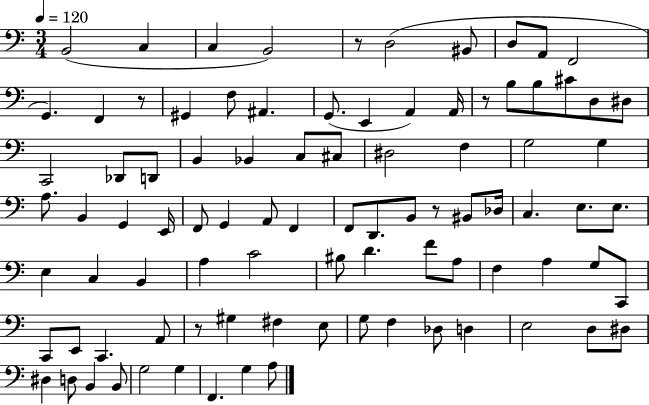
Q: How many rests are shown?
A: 5